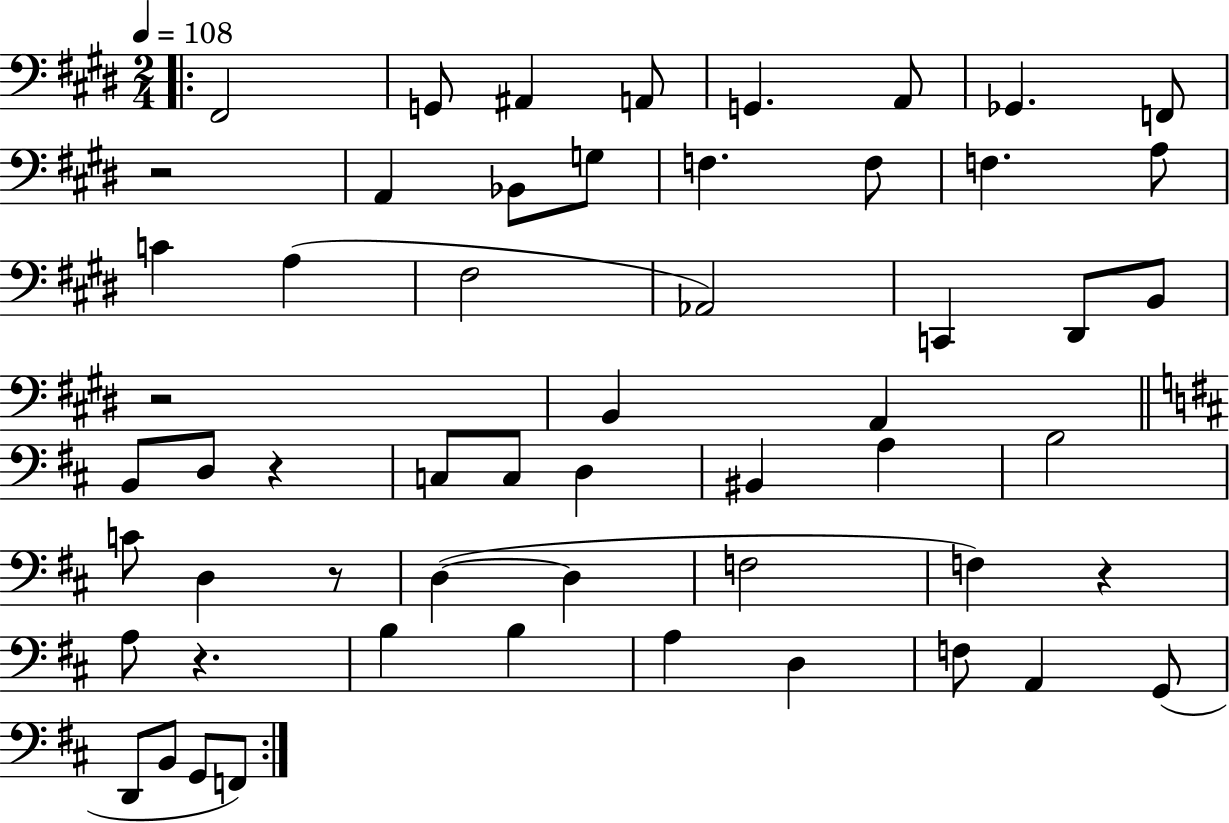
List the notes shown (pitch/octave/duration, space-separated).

F#2/h G2/e A#2/q A2/e G2/q. A2/e Gb2/q. F2/e R/h A2/q Bb2/e G3/e F3/q. F3/e F3/q. A3/e C4/q A3/q F#3/h Ab2/h C2/q D#2/e B2/e R/h B2/q A2/q B2/e D3/e R/q C3/e C3/e D3/q B#2/q A3/q B3/h C4/e D3/q R/e D3/q D3/q F3/h F3/q R/q A3/e R/q. B3/q B3/q A3/q D3/q F3/e A2/q G2/e D2/e B2/e G2/e F2/e